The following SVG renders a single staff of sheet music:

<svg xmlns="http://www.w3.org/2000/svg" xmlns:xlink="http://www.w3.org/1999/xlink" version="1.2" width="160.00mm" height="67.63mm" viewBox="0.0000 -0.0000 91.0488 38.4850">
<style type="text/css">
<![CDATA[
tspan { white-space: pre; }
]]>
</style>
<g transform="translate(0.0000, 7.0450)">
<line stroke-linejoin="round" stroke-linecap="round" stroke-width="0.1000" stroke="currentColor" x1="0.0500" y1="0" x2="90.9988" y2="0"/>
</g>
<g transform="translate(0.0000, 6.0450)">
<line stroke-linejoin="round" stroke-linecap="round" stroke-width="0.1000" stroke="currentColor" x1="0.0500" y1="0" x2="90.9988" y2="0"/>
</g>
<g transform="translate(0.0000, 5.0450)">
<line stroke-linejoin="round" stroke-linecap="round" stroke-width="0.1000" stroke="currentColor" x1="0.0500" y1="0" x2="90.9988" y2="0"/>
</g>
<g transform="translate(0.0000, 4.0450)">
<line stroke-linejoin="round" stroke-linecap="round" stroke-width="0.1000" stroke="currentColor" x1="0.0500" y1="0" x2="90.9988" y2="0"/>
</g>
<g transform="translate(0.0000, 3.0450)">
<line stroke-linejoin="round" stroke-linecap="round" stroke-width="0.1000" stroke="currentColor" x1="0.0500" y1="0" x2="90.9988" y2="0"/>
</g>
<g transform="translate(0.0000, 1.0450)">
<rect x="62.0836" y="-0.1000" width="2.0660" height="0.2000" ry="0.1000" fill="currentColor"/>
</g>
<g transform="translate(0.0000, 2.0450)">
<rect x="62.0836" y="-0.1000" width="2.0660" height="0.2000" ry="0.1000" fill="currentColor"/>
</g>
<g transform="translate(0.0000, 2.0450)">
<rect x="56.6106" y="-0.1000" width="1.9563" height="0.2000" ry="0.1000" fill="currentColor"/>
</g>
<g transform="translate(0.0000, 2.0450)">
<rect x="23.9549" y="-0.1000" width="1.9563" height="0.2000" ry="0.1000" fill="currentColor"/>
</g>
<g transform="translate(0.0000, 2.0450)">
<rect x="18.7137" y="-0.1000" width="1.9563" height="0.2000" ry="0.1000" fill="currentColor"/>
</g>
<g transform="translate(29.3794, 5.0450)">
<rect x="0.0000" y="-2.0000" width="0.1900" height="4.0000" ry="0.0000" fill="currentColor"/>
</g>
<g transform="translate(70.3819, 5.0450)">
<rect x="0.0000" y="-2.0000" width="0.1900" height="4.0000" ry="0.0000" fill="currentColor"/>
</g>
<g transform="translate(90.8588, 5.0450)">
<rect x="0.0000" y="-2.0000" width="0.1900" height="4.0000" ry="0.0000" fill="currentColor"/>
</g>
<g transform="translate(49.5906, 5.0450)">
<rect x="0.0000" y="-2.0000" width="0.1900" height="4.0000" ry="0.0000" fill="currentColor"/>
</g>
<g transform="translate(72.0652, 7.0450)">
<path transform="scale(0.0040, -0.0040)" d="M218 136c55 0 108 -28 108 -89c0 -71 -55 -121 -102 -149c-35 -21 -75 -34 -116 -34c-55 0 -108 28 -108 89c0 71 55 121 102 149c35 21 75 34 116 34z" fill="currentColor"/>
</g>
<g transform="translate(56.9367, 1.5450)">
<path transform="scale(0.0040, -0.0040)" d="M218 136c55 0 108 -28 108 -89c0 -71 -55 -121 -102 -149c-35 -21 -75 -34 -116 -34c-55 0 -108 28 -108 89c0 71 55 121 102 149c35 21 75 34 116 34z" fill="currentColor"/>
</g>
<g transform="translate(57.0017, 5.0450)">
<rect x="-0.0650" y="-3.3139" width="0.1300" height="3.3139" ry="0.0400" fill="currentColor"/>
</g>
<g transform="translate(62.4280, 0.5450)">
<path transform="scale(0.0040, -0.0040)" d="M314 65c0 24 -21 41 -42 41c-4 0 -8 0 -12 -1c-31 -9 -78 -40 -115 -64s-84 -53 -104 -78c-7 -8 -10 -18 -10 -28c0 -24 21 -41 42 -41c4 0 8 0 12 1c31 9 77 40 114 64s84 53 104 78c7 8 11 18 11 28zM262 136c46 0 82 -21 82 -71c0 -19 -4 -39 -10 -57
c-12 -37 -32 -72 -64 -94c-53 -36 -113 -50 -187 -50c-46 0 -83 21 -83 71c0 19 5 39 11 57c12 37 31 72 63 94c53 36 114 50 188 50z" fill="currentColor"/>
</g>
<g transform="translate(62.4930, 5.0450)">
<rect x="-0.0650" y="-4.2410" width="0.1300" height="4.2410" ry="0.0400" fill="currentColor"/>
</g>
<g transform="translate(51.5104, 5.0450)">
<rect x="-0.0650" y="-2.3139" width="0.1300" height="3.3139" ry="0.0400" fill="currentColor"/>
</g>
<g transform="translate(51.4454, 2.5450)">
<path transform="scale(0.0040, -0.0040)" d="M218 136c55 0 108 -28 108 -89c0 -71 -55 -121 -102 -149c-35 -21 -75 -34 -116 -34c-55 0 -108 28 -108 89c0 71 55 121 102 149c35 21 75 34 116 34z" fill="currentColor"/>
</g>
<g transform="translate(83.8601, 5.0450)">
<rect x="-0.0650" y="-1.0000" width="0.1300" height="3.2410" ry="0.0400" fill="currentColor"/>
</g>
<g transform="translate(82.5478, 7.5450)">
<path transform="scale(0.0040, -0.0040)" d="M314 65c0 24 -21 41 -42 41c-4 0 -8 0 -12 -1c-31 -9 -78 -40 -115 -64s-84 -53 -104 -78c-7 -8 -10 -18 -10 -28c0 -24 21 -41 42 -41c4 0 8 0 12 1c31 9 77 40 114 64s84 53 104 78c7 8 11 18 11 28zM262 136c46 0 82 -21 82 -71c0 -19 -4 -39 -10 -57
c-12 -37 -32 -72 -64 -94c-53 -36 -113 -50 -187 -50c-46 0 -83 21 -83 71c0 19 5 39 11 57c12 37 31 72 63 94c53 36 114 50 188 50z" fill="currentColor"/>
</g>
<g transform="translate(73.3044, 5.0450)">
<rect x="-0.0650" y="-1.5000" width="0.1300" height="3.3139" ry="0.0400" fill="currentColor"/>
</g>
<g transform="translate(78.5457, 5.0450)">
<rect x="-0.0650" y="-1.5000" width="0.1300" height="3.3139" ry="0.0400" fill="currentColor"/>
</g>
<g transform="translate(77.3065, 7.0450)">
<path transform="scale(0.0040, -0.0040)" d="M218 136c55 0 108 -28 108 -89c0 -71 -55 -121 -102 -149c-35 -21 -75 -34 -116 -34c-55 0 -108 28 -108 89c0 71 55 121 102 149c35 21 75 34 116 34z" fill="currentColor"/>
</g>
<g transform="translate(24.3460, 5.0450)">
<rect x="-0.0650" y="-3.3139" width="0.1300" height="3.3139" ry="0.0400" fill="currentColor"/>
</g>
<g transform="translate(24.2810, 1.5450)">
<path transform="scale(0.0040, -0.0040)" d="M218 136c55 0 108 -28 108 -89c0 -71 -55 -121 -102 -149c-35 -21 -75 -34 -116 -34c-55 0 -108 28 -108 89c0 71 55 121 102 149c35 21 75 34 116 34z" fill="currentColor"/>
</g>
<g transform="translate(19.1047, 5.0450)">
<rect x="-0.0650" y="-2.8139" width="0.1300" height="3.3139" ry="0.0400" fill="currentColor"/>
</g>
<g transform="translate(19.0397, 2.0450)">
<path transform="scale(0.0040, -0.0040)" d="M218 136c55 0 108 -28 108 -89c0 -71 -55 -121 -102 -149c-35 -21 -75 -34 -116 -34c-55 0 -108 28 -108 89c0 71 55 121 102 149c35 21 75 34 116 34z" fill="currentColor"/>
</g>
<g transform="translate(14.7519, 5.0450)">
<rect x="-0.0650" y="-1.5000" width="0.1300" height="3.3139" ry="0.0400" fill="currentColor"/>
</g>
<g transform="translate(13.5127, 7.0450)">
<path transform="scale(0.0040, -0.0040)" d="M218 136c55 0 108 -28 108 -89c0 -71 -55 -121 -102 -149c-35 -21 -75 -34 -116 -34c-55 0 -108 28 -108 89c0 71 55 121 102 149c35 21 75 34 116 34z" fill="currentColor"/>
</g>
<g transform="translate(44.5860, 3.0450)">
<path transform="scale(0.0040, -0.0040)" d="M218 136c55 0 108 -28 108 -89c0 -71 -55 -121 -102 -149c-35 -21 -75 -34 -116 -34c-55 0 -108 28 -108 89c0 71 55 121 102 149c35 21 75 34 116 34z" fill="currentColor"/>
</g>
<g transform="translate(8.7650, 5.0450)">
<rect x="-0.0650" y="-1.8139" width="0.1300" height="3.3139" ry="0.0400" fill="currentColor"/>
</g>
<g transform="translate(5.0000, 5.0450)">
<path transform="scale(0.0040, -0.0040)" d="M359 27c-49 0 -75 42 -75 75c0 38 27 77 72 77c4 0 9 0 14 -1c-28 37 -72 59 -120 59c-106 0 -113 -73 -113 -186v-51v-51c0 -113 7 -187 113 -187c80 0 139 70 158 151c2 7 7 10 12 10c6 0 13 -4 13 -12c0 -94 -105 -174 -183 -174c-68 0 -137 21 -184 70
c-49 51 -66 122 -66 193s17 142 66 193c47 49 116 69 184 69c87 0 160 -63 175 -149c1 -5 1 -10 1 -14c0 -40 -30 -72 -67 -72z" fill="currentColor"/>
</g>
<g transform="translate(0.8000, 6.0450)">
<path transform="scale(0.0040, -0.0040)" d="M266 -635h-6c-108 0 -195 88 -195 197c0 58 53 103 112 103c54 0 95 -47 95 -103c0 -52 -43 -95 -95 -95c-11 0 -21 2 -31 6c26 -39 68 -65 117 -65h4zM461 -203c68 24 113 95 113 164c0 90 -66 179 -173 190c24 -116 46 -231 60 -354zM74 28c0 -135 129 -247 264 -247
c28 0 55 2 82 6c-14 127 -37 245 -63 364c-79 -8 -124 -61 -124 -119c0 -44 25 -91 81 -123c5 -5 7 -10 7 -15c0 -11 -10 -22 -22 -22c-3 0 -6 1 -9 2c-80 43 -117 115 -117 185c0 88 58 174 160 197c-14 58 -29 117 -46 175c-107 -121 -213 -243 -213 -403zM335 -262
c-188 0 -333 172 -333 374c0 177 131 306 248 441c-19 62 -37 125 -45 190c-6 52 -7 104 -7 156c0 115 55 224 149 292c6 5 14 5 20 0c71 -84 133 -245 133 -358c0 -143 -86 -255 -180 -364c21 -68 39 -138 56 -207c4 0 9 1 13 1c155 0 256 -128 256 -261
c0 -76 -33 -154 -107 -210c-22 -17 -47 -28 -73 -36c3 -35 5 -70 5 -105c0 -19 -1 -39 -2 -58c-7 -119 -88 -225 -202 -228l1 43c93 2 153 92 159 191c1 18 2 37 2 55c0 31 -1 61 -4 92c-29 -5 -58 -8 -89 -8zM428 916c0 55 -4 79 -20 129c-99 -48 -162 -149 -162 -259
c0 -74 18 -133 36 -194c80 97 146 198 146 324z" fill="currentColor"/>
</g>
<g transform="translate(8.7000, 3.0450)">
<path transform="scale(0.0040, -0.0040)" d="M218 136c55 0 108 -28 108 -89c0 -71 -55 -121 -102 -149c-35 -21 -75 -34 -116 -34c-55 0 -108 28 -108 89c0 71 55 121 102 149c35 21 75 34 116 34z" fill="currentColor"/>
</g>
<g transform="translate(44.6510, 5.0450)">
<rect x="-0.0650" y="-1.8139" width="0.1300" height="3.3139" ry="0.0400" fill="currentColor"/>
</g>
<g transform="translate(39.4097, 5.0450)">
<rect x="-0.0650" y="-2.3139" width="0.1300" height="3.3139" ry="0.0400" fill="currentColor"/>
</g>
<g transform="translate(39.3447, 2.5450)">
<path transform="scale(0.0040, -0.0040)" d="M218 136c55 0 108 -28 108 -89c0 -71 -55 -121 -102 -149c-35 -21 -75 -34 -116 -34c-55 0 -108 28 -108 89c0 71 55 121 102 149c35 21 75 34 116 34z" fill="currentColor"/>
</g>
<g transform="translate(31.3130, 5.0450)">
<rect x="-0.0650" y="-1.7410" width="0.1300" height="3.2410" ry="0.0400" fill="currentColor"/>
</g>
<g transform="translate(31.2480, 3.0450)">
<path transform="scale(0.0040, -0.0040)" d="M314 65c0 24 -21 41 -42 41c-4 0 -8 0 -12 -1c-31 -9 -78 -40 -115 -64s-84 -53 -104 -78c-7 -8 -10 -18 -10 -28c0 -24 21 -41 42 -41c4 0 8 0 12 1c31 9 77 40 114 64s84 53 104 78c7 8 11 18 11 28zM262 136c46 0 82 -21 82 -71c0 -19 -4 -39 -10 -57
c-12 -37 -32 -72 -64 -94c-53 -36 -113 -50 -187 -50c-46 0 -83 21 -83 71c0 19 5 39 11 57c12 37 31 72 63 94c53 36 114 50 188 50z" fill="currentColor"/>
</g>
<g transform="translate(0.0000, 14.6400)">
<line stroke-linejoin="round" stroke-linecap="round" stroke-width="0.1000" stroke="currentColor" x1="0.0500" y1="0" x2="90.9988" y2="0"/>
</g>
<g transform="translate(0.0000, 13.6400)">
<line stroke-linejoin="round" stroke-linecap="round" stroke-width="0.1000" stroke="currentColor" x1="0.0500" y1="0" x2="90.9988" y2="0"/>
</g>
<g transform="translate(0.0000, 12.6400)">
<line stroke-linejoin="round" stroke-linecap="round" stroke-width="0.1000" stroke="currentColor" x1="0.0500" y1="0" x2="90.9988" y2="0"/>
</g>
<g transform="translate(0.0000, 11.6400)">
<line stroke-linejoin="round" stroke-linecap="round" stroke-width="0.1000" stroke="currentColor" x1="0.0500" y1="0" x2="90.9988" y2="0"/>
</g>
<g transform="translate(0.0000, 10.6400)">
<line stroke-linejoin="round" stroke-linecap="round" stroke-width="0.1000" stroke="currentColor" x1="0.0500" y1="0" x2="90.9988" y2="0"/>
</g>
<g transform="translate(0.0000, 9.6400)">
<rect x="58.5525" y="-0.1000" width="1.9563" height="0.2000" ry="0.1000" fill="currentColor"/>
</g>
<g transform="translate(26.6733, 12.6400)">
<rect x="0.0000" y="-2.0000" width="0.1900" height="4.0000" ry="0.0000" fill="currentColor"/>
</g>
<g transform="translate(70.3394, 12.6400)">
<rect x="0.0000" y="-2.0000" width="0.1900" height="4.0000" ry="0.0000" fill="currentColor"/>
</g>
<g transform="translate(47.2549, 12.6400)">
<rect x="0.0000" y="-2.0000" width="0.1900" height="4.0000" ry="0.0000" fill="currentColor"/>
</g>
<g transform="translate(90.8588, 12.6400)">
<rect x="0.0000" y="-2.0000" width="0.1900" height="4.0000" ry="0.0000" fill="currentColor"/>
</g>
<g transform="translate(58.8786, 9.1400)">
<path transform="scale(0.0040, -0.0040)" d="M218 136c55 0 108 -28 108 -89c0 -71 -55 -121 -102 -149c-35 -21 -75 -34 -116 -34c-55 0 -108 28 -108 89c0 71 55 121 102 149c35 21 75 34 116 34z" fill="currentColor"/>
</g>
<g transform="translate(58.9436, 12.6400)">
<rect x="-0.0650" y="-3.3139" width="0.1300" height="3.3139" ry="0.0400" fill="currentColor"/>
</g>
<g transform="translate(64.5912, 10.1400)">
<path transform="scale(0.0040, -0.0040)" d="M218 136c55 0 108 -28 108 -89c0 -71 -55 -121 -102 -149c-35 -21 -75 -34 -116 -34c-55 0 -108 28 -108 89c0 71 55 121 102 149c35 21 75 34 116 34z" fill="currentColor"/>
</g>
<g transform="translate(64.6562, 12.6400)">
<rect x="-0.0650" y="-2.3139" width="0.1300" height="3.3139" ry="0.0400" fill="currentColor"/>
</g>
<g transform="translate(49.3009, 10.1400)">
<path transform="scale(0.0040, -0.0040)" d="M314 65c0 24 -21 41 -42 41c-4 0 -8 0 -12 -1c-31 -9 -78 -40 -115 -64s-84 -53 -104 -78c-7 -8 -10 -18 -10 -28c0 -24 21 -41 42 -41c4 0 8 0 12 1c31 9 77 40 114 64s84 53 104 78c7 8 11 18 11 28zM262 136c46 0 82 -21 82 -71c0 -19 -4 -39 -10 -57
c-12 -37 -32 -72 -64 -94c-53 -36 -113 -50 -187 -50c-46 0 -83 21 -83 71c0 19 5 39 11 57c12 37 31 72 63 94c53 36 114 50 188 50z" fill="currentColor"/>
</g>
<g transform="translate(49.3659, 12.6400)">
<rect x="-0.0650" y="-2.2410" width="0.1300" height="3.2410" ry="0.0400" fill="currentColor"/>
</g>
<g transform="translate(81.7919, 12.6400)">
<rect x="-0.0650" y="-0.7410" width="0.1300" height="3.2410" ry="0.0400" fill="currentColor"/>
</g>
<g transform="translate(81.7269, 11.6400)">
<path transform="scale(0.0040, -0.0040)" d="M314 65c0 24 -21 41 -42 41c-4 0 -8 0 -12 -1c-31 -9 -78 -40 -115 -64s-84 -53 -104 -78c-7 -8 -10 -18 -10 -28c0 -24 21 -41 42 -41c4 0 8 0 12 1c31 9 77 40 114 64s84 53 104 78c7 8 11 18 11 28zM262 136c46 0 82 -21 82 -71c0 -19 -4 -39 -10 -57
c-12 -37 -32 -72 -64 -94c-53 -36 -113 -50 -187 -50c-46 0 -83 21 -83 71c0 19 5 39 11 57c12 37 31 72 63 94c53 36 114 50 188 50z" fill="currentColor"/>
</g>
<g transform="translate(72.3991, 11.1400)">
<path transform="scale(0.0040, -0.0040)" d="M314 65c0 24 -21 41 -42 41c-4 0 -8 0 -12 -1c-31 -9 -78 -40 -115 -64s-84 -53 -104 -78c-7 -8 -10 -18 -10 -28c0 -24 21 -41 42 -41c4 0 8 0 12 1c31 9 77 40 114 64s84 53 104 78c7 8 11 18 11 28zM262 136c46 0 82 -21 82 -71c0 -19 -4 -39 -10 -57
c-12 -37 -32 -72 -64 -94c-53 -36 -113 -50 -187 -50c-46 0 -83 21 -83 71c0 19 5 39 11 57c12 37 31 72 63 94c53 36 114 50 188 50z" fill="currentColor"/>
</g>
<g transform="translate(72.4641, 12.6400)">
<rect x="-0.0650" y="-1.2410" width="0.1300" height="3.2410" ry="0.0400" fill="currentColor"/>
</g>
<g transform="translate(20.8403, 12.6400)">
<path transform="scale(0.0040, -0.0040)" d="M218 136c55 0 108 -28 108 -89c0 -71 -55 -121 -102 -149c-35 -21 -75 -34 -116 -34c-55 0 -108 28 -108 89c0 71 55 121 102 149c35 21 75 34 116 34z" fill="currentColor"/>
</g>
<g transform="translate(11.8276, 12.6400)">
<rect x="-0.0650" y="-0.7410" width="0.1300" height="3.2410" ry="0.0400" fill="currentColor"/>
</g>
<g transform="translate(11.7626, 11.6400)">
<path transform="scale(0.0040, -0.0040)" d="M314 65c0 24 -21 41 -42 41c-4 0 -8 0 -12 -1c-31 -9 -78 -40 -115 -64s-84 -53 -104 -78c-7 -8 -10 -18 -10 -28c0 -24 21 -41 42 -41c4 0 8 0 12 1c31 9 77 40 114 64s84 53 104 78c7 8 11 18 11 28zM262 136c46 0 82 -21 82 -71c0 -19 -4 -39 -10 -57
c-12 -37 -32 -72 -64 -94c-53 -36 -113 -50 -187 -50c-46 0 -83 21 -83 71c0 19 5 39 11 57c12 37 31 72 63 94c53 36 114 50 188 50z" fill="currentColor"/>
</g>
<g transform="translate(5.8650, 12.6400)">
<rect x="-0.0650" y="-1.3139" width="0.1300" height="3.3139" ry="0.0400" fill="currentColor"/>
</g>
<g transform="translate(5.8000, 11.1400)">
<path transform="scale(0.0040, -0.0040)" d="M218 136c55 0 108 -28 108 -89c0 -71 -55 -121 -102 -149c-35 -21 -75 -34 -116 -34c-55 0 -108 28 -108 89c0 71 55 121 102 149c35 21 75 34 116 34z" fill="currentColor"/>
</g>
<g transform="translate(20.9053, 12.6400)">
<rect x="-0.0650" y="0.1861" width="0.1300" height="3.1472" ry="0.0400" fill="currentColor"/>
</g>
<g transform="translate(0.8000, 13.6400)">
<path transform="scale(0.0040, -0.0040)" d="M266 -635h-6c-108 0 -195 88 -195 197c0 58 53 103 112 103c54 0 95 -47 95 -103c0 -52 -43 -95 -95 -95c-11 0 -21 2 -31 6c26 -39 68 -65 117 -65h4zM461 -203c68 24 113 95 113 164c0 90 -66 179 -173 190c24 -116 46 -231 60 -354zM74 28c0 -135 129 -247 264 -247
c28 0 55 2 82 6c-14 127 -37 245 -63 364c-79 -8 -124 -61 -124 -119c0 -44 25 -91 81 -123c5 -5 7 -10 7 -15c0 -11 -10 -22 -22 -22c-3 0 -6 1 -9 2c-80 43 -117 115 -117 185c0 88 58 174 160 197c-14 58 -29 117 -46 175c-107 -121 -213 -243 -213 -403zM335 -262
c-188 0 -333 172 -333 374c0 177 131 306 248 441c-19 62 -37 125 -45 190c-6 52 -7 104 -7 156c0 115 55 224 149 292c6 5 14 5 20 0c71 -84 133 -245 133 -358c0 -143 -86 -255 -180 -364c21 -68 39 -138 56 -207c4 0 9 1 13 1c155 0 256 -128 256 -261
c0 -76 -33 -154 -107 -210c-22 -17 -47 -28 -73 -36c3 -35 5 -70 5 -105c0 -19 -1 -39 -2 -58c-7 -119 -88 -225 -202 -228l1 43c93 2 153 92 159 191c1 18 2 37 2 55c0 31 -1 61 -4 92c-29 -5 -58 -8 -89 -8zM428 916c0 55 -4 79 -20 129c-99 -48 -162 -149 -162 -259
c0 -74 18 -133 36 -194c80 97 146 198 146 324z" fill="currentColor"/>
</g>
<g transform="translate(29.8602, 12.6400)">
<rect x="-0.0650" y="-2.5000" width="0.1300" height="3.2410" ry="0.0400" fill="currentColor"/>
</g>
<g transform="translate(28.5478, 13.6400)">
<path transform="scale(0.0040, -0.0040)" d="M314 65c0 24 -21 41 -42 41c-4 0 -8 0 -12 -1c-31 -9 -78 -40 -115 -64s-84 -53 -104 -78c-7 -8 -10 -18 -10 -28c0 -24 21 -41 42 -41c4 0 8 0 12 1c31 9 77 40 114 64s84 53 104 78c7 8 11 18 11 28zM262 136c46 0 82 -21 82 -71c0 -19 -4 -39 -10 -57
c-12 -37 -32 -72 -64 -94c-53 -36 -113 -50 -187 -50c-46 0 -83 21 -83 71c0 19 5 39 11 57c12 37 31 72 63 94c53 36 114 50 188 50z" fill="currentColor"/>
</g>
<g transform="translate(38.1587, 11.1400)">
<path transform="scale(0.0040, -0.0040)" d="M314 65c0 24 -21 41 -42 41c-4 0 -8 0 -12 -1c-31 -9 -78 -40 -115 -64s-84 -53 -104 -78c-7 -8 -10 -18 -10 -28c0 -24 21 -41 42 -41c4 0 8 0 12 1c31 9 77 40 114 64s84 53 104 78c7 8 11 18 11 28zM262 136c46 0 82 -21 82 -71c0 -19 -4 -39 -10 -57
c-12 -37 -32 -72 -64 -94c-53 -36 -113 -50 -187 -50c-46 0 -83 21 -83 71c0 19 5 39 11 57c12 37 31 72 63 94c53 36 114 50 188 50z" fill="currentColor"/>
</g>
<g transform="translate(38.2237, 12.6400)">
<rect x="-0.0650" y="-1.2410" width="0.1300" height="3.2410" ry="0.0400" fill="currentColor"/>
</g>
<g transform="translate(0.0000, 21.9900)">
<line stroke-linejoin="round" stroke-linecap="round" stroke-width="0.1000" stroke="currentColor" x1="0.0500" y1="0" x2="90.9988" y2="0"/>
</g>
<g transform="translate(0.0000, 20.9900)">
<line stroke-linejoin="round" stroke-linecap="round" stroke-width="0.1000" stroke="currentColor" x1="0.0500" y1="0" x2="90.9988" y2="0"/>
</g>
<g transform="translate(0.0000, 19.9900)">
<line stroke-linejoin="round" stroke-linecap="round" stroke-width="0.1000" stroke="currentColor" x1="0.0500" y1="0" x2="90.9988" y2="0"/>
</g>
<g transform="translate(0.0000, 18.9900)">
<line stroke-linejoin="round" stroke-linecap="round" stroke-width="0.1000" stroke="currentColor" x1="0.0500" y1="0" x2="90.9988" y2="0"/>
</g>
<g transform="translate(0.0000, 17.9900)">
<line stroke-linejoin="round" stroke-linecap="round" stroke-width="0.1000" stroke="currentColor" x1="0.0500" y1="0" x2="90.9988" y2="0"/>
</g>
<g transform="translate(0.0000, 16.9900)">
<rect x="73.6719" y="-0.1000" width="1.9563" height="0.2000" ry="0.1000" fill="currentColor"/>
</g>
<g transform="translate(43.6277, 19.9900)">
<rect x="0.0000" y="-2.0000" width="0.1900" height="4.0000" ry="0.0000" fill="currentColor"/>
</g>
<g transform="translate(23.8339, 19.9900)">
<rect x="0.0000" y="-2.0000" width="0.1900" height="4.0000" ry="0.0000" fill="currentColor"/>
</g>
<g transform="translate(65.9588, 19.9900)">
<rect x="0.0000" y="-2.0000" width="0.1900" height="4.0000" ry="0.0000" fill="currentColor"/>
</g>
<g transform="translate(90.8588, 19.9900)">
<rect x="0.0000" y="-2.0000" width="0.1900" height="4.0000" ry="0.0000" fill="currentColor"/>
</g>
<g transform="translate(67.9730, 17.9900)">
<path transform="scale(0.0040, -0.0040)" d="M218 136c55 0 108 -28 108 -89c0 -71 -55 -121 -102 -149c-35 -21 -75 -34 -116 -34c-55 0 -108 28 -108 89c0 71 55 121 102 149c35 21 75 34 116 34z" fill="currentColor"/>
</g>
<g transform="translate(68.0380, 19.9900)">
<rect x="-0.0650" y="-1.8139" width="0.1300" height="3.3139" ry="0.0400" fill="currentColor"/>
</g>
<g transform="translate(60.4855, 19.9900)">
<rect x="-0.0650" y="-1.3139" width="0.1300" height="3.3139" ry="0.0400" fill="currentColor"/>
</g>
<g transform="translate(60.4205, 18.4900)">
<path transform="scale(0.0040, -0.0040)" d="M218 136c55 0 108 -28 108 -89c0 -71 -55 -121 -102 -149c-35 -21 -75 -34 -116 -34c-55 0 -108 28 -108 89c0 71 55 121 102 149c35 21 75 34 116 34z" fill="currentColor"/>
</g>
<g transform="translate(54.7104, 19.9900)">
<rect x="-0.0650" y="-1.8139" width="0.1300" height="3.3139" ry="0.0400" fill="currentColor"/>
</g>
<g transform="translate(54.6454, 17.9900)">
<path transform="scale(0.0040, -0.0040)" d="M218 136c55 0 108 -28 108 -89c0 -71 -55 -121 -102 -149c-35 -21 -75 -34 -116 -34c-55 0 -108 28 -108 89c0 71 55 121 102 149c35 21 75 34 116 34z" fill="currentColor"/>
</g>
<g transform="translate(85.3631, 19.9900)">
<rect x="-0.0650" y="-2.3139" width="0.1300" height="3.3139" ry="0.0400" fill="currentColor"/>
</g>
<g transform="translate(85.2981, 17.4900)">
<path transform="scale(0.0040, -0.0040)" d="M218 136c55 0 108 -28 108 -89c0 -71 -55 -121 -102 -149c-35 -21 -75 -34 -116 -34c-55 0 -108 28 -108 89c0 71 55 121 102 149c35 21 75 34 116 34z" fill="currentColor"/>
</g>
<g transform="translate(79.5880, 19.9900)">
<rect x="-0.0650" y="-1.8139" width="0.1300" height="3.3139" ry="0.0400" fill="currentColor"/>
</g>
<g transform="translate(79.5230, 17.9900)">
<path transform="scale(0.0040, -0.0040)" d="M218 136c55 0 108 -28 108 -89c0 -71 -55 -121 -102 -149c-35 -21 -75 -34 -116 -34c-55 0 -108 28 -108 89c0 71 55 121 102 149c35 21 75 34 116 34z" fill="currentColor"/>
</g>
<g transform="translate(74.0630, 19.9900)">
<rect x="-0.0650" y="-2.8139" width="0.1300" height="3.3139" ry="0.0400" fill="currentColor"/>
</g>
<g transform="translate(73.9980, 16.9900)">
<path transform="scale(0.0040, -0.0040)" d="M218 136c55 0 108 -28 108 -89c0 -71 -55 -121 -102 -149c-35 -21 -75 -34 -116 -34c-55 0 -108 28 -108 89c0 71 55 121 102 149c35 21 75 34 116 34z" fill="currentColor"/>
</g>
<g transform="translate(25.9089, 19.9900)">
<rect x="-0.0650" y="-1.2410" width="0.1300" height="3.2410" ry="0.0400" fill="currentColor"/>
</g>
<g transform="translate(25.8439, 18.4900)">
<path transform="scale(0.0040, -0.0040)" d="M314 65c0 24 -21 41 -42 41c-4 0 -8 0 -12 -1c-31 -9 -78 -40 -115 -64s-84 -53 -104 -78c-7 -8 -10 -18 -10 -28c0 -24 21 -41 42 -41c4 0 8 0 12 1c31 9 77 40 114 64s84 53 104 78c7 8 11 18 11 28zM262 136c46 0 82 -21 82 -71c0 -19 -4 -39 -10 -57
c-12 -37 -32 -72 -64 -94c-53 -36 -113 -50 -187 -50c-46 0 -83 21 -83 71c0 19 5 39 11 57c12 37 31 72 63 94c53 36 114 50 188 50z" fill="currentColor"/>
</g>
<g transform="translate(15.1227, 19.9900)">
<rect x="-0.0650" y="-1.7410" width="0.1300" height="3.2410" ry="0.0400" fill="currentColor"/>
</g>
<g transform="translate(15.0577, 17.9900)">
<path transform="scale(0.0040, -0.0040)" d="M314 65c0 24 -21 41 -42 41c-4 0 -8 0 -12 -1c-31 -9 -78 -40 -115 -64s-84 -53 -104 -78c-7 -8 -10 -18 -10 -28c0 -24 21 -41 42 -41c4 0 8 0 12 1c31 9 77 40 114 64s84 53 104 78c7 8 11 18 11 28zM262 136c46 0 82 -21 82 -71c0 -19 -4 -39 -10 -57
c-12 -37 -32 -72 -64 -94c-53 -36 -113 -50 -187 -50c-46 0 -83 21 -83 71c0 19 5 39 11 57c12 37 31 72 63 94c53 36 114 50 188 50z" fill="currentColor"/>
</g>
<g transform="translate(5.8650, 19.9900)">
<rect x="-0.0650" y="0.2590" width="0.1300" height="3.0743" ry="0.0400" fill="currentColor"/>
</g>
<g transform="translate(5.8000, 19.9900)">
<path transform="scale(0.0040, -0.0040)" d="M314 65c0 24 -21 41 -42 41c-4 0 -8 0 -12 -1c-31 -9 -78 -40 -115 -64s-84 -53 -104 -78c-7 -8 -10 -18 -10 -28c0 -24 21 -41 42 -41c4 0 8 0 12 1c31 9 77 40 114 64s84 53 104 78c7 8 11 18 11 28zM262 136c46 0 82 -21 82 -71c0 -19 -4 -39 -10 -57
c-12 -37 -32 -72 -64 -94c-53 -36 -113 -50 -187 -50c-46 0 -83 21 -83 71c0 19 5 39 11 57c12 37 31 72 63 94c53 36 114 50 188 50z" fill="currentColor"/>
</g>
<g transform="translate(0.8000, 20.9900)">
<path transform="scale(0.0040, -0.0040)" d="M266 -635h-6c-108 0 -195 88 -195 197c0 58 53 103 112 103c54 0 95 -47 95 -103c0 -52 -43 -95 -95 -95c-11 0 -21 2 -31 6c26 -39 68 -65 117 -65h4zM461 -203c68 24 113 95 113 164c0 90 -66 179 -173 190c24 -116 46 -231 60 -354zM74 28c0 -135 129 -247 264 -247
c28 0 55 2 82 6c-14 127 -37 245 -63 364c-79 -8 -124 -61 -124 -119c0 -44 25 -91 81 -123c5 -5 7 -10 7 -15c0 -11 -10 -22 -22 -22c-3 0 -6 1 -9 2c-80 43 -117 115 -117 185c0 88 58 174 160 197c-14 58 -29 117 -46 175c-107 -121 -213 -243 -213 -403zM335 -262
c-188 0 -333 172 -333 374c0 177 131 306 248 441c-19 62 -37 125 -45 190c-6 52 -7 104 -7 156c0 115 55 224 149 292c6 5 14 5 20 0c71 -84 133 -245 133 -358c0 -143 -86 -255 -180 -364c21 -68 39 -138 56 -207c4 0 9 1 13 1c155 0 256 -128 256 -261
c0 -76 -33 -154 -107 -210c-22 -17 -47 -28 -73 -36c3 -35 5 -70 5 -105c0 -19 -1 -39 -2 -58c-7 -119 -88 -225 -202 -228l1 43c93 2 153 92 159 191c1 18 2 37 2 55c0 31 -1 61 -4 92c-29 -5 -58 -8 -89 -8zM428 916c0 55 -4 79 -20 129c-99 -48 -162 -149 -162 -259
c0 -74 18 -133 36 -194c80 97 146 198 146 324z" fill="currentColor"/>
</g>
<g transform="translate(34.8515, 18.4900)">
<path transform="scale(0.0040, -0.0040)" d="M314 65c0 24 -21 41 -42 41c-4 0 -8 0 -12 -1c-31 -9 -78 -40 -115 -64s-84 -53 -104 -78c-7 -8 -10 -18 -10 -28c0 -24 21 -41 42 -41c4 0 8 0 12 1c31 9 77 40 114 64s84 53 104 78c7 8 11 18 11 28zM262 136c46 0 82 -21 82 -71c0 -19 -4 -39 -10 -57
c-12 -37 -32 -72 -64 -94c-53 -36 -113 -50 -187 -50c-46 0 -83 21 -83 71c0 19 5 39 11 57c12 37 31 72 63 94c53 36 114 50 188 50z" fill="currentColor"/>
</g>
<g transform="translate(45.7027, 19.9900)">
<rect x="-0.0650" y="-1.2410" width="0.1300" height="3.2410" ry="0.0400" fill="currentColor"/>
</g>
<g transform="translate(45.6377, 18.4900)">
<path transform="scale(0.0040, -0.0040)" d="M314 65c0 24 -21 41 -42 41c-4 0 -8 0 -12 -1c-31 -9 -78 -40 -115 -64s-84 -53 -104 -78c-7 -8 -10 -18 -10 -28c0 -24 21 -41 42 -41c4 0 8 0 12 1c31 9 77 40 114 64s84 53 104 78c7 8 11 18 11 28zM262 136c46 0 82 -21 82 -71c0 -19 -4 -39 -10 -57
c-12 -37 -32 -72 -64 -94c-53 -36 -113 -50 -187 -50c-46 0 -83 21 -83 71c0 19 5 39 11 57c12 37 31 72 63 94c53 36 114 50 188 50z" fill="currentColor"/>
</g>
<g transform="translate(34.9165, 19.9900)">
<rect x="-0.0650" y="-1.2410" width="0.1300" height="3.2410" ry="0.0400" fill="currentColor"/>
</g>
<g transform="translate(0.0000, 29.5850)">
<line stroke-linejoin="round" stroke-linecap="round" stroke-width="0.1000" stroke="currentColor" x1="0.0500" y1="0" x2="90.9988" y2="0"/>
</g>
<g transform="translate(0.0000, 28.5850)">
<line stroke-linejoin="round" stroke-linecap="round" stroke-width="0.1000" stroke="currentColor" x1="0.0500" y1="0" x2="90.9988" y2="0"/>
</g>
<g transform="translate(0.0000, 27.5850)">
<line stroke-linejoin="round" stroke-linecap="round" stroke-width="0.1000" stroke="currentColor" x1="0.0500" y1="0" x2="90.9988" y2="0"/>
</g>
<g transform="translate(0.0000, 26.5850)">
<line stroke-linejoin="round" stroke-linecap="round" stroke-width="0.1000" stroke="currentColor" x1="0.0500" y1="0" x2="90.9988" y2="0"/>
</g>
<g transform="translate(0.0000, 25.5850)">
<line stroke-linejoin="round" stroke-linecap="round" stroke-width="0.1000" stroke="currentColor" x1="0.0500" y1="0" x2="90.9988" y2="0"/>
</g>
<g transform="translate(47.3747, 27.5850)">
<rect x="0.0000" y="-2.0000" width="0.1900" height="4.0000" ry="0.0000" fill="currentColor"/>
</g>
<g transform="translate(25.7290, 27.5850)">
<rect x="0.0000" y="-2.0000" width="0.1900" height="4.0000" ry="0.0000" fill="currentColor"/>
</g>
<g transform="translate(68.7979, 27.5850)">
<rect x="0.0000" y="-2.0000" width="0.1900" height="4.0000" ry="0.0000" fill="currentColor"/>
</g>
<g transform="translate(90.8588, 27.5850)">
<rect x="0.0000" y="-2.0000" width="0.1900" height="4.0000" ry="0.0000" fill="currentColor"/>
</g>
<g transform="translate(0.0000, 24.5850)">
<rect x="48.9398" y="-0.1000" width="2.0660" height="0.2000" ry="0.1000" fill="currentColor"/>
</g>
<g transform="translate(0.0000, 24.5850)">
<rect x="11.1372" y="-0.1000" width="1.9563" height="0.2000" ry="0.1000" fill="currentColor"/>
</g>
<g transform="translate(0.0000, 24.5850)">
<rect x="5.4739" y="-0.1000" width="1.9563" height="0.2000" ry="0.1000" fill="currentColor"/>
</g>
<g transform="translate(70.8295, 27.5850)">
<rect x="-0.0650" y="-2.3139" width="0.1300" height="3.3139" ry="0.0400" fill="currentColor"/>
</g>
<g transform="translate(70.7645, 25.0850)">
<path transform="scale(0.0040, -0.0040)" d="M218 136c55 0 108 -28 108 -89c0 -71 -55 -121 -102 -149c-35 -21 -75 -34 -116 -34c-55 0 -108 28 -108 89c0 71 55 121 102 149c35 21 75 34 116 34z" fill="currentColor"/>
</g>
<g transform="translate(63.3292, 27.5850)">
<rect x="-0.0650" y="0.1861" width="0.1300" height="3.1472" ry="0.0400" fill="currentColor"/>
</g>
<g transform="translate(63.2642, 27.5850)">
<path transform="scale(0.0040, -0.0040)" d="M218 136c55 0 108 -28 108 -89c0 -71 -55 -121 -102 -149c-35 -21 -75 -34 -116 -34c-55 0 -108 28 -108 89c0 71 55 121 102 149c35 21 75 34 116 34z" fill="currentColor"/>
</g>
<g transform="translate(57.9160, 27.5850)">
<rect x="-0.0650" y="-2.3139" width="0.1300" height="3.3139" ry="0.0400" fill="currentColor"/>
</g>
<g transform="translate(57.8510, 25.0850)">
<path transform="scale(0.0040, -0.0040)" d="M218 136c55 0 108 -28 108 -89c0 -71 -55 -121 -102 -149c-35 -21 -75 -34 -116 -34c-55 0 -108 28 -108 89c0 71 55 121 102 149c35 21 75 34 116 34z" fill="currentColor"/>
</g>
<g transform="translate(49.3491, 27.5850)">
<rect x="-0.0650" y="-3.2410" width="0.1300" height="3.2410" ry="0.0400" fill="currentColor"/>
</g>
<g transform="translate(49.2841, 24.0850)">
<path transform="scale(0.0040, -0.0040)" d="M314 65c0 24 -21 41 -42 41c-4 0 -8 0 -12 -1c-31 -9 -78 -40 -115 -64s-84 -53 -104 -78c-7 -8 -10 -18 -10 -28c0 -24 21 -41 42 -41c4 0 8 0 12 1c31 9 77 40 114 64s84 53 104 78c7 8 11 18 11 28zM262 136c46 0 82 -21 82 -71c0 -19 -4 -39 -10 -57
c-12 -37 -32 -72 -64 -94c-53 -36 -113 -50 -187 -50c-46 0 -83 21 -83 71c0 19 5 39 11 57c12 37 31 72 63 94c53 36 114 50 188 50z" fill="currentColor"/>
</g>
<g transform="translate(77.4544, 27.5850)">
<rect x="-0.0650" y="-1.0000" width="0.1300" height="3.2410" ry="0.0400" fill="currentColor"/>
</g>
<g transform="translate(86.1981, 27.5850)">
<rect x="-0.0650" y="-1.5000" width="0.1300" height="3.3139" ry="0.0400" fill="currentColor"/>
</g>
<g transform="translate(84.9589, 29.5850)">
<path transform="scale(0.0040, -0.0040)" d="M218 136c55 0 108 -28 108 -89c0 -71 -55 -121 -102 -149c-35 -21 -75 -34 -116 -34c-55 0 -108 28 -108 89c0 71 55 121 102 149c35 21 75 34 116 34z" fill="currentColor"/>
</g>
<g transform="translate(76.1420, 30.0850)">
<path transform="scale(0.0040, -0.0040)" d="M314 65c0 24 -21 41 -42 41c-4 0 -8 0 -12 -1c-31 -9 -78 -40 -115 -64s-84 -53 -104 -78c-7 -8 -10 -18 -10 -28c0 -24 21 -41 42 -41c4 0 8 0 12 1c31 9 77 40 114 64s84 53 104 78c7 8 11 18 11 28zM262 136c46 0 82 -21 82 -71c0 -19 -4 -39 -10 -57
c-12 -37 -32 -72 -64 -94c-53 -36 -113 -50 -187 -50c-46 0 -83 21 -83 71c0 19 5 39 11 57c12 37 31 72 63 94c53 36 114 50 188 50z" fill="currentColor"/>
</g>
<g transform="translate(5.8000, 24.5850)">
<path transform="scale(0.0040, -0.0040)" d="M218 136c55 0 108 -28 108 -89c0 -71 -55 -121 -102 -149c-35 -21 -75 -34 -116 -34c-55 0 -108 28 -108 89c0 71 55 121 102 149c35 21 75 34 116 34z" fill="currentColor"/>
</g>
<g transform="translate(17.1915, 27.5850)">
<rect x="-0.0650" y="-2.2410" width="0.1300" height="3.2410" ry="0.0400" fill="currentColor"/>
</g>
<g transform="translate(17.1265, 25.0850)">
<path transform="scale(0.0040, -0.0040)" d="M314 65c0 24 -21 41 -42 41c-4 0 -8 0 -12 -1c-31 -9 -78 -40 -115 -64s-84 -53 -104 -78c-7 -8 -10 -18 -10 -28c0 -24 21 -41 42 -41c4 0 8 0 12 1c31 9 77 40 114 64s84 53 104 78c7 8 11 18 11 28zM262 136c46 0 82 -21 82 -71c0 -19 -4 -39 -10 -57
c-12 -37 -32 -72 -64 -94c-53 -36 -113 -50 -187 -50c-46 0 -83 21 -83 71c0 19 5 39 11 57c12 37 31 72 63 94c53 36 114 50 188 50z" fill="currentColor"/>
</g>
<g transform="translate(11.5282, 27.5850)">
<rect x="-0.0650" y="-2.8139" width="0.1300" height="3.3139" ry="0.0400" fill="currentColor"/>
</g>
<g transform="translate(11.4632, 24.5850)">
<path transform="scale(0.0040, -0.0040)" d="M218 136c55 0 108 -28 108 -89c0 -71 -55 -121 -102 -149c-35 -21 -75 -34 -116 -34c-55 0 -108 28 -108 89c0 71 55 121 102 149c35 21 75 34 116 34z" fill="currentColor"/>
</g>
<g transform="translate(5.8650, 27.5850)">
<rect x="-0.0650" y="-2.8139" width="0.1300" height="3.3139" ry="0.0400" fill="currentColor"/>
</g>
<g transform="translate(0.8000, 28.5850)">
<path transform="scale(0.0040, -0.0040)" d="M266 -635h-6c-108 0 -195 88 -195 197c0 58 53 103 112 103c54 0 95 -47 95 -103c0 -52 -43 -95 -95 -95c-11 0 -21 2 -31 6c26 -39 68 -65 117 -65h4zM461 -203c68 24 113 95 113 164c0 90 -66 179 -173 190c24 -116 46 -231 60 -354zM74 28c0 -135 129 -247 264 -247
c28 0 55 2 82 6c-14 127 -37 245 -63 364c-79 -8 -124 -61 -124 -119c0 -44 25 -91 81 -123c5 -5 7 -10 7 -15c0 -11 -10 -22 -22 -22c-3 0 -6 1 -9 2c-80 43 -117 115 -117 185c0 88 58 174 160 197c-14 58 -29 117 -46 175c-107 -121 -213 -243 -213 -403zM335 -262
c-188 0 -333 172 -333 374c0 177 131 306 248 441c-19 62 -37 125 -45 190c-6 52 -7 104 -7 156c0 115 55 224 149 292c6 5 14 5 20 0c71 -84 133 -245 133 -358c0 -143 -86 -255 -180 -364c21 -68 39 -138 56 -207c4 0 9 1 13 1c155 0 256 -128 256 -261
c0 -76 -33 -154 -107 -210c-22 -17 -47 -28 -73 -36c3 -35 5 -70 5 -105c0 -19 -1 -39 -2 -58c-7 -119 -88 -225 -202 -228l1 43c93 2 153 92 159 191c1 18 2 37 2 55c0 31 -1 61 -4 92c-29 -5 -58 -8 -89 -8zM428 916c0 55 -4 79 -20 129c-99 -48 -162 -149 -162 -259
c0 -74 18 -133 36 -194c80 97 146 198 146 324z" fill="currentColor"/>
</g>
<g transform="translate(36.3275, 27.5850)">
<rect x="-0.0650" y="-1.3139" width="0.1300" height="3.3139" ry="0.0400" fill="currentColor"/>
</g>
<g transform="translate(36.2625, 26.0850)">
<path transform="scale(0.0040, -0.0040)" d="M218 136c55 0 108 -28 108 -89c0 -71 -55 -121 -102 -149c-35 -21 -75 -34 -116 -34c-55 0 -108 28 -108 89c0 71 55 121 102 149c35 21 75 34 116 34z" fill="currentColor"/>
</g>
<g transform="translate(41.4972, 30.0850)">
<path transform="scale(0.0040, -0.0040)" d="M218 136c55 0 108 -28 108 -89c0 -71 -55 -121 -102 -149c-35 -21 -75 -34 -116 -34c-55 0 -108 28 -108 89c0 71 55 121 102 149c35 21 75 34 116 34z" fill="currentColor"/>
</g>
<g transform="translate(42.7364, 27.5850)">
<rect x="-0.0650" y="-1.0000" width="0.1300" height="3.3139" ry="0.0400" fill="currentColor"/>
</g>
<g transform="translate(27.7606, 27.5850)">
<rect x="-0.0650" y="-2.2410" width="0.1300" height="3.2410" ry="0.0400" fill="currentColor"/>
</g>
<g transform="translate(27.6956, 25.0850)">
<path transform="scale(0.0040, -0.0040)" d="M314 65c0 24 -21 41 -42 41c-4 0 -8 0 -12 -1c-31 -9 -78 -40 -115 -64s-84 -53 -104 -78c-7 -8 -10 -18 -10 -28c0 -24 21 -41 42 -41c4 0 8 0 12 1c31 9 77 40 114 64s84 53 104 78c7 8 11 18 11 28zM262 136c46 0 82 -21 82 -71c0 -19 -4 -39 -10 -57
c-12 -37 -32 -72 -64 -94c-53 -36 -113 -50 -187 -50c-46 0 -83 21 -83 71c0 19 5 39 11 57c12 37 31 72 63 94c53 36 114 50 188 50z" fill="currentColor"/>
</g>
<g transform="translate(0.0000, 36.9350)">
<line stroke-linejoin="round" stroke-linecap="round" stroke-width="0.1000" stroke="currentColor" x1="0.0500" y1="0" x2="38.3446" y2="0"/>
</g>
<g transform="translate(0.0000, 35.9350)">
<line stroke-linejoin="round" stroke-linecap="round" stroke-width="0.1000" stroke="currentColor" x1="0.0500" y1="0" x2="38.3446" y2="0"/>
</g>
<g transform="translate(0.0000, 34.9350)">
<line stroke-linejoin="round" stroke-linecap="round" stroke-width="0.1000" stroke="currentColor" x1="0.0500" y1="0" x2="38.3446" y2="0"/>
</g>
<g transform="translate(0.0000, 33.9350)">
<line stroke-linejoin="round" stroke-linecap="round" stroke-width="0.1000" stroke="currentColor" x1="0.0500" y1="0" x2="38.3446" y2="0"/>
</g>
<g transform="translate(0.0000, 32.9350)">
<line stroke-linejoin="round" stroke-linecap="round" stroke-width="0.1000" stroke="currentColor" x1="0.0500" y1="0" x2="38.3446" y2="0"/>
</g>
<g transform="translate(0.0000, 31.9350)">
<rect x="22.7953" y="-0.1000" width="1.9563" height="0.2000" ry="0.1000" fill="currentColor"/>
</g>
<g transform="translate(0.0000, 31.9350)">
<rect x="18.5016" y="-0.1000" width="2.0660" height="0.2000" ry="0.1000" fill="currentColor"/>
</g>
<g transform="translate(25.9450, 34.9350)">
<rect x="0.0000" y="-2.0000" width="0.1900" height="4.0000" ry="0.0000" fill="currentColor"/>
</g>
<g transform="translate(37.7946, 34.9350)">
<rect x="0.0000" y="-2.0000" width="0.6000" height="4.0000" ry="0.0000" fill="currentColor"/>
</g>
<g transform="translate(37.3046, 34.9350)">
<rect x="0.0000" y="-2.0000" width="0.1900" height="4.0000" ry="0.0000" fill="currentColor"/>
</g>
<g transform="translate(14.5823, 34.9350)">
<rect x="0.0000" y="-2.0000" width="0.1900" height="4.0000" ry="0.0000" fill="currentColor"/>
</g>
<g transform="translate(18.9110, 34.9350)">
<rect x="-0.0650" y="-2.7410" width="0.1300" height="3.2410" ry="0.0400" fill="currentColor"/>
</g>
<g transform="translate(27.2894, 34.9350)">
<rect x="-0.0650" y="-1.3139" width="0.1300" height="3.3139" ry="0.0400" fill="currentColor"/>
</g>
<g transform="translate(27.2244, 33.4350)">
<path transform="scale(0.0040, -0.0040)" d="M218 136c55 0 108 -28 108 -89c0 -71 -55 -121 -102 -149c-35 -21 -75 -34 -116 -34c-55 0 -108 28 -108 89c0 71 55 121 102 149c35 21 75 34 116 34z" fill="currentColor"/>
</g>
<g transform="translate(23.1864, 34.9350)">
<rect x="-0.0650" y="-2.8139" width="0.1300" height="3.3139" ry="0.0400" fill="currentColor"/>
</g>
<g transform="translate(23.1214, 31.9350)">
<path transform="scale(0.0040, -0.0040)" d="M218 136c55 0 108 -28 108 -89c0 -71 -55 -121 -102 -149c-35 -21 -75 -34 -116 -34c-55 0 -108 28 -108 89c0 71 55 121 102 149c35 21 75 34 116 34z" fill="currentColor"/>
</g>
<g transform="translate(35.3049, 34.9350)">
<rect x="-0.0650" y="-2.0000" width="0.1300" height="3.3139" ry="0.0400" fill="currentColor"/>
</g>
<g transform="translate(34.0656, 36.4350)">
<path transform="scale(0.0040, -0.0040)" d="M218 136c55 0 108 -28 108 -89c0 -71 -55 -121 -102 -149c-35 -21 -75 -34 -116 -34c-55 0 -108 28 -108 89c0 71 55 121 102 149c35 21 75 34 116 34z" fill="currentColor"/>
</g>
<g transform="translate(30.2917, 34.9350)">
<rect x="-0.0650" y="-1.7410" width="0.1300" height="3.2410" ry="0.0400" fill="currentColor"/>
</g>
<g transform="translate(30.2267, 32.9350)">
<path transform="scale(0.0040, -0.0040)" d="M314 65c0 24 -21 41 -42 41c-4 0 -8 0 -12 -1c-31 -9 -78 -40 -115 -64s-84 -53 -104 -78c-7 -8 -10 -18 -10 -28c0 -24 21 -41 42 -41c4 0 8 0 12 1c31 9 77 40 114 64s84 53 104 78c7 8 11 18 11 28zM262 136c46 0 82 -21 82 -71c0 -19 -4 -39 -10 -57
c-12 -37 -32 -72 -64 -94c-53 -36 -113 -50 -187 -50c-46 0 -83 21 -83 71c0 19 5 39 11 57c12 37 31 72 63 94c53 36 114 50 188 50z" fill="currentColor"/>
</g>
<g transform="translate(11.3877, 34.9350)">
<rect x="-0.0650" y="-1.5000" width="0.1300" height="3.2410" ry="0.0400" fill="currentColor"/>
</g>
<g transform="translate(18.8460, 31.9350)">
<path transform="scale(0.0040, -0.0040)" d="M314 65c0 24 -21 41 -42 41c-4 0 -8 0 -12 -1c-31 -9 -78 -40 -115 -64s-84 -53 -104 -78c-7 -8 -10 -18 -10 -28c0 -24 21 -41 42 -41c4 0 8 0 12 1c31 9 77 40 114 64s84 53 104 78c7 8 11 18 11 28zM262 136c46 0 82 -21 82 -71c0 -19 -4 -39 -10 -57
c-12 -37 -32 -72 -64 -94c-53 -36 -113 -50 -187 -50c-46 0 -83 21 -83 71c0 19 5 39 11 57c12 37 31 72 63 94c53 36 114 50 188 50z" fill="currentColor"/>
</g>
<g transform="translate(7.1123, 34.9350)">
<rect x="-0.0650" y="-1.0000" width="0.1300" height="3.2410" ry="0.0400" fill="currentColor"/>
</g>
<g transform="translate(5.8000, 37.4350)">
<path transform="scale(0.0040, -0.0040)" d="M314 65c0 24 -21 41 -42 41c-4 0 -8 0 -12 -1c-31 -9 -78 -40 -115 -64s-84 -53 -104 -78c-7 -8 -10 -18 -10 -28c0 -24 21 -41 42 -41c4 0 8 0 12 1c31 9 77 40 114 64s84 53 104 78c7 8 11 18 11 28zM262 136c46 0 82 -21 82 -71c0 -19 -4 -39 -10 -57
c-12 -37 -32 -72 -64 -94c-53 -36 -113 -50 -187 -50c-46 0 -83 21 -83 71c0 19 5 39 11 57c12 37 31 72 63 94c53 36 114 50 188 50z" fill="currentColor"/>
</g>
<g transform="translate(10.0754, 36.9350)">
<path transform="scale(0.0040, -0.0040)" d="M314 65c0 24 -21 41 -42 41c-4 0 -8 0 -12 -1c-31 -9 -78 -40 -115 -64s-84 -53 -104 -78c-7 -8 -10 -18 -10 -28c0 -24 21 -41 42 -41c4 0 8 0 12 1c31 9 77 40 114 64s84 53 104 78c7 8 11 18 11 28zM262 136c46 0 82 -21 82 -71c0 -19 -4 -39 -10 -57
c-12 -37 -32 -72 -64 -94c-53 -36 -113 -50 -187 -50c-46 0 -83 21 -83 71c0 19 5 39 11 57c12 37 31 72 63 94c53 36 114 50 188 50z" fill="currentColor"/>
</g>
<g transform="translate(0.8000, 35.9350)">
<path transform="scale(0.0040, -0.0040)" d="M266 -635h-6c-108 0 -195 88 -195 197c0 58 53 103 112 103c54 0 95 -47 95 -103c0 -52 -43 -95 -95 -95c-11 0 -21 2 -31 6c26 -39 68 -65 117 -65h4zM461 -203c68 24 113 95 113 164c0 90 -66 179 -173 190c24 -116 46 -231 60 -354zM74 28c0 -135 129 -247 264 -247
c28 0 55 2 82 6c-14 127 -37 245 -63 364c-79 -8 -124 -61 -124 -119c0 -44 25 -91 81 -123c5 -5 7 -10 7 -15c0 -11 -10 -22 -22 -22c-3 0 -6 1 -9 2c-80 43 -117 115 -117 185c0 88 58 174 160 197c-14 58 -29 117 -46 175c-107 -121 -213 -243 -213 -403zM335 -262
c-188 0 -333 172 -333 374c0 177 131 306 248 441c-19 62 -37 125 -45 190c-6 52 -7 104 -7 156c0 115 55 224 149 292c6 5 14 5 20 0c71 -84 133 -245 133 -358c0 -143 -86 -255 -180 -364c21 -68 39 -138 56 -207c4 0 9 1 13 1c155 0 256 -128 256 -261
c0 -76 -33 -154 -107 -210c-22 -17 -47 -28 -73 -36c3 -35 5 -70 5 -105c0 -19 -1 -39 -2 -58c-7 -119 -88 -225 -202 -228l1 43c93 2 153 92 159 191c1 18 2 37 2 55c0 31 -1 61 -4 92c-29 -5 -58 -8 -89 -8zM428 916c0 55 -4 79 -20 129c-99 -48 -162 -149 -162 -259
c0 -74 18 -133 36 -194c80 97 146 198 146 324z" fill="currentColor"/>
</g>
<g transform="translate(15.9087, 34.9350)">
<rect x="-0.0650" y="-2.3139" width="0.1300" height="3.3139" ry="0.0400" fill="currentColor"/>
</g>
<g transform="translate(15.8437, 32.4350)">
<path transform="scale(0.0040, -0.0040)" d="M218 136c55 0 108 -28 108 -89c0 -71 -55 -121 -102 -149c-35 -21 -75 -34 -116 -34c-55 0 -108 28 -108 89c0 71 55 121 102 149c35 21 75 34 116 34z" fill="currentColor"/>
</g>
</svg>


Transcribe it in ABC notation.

X:1
T:
M:C
L:1/8
K:C
f2 E2 a2 b2 | f4 g2 f2 | g2 b2 d'4 | E2 E2 D4 |
e2 d4 B2 | G4 e4 | g4 b2 g2 | e4 d4 |
B4 f4 | e4 e4 | e4 f2 e2 | f2 a2 f2 g2 |
a2 a2 g4 | g4 e2 D2 | b4 g2 B2 | g2 D4 E2 |
D4 E4 | g2 a4 a2 | e2 f4 F2 |]